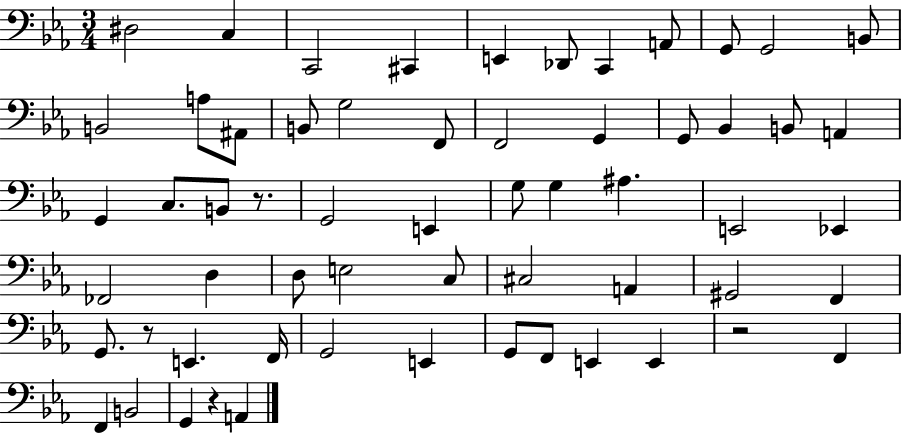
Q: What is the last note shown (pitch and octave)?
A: A2